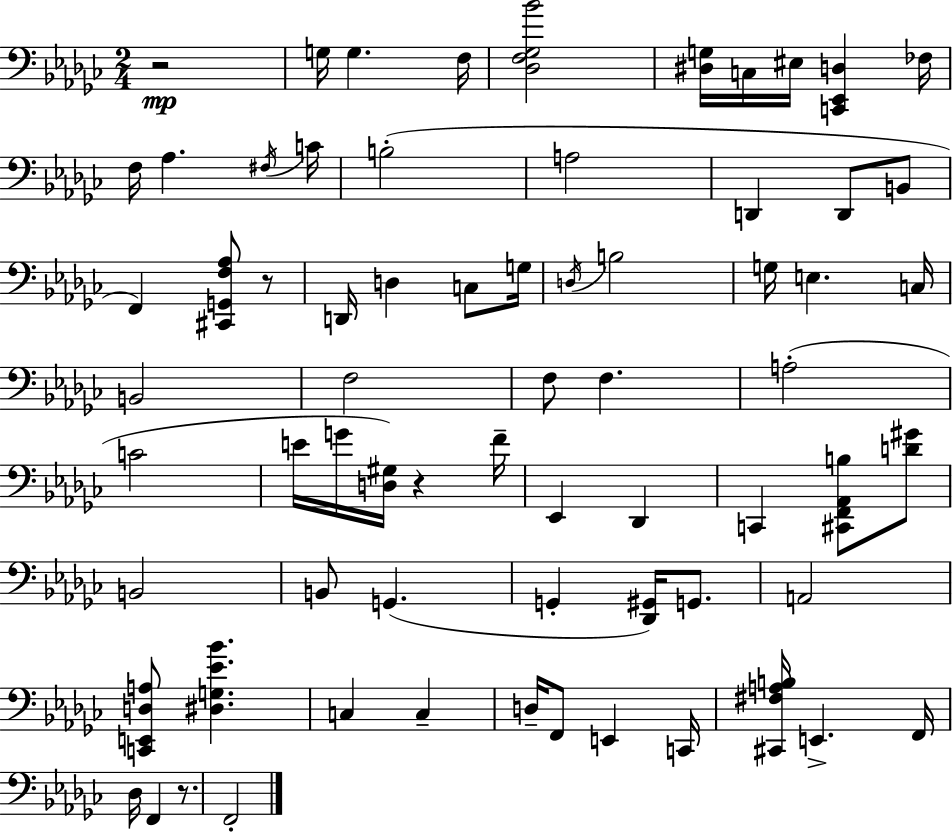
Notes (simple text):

R/h G3/s G3/q. F3/s [Db3,F3,Gb3,Bb4]/h [D#3,G3]/s C3/s E#3/s [C2,Eb2,D3]/q Fb3/s F3/s Ab3/q. {F#3/s} C4/s B3/h A3/h D2/q D2/e B2/e F2/q [C#2,G2,F3,Ab3]/e R/e D2/s D3/q C3/e G3/s {D3/s} B3/h G3/s E3/q. C3/s B2/h F3/h F3/e F3/q. A3/h C4/h E4/s G4/s [D3,G#3]/s R/q F4/s Eb2/q Db2/q C2/q [C#2,F2,Ab2,B3]/e [D4,G#4]/e B2/h B2/e G2/q. G2/q [Db2,G#2]/s G2/e. A2/h [C2,E2,D3,A3]/e [D#3,G3,Eb4,Bb4]/q. C3/q C3/q D3/s F2/e E2/q C2/s [C#2,F#3,A3,B3]/s E2/q. F2/s Db3/s F2/q R/e. F2/h